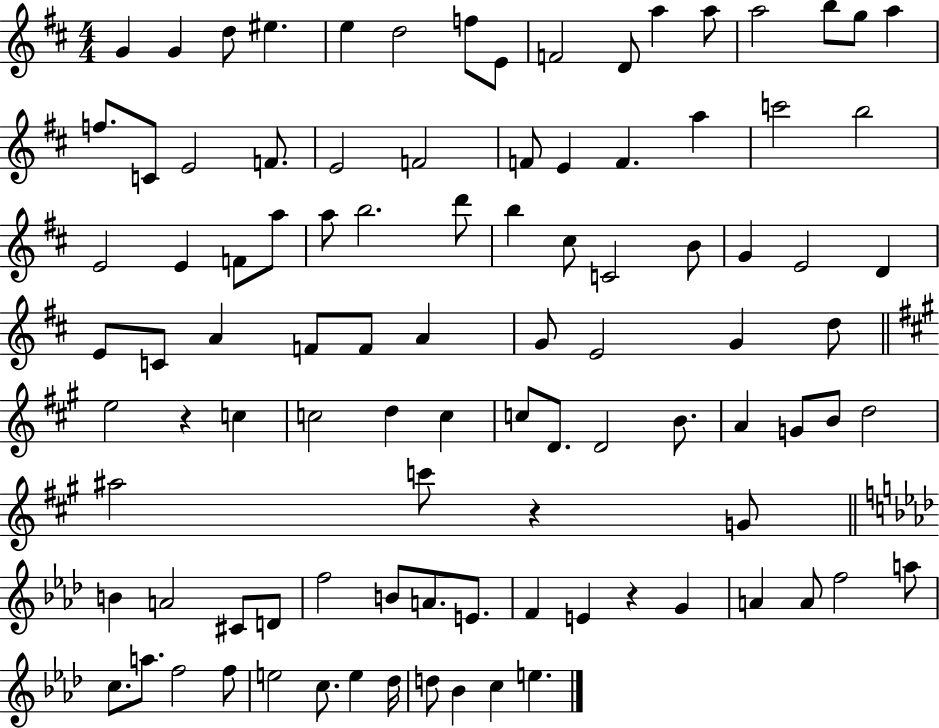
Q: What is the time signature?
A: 4/4